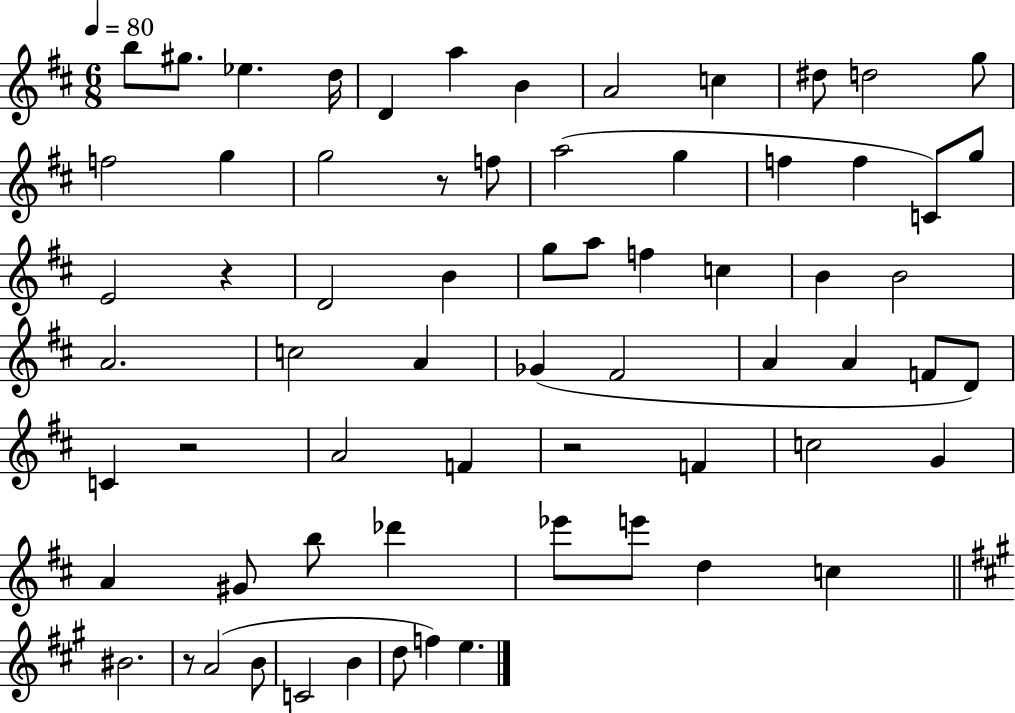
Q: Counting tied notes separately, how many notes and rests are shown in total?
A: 67